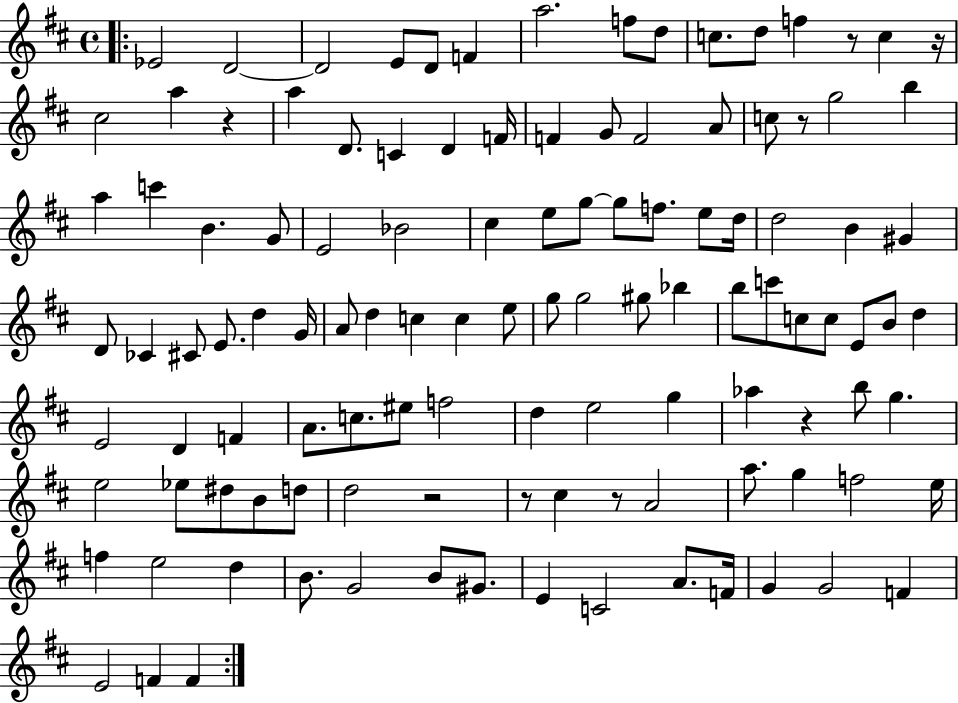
{
  \clef treble
  \time 4/4
  \defaultTimeSignature
  \key d \major
  \repeat volta 2 { \bar ".|:" ees'2 d'2~ | d'2 e'8 d'8 f'4 | a''2. f''8 d''8 | c''8. d''8 f''4 r8 c''4 r16 | \break cis''2 a''4 r4 | a''4 d'8. c'4 d'4 f'16 | f'4 g'8 f'2 a'8 | c''8 r8 g''2 b''4 | \break a''4 c'''4 b'4. g'8 | e'2 bes'2 | cis''4 e''8 g''8~ g''8 f''8. e''8 d''16 | d''2 b'4 gis'4 | \break d'8 ces'4 cis'8 e'8. d''4 g'16 | a'8 d''4 c''4 c''4 e''8 | g''8 g''2 gis''8 bes''4 | b''8 c'''8 c''8 c''8 e'8 b'8 d''4 | \break e'2 d'4 f'4 | a'8. c''8. eis''8 f''2 | d''4 e''2 g''4 | aes''4 r4 b''8 g''4. | \break e''2 ees''8 dis''8 b'8 d''8 | d''2 r2 | r8 cis''4 r8 a'2 | a''8. g''4 f''2 e''16 | \break f''4 e''2 d''4 | b'8. g'2 b'8 gis'8. | e'4 c'2 a'8. f'16 | g'4 g'2 f'4 | \break e'2 f'4 f'4 | }
}